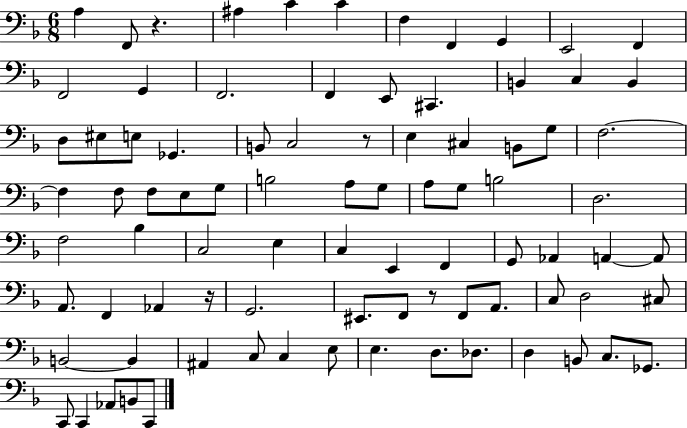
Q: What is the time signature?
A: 6/8